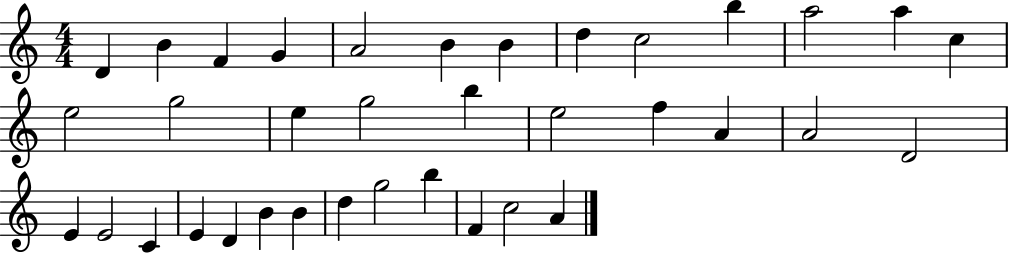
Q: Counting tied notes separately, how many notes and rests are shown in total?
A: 36